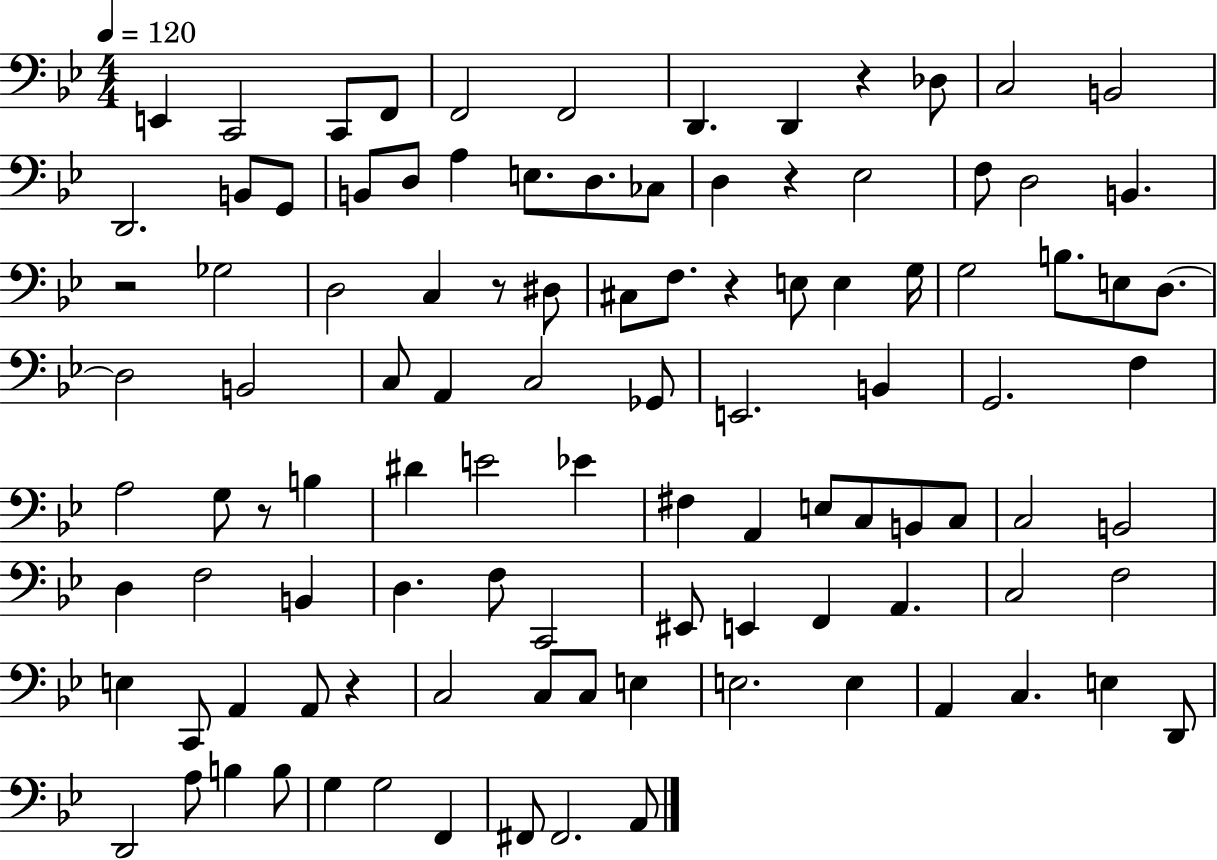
{
  \clef bass
  \numericTimeSignature
  \time 4/4
  \key bes \major
  \tempo 4 = 120
  e,4 c,2 c,8 f,8 | f,2 f,2 | d,4. d,4 r4 des8 | c2 b,2 | \break d,2. b,8 g,8 | b,8 d8 a4 e8. d8. ces8 | d4 r4 ees2 | f8 d2 b,4. | \break r2 ges2 | d2 c4 r8 dis8 | cis8 f8. r4 e8 e4 g16 | g2 b8. e8 d8.~ | \break d2 b,2 | c8 a,4 c2 ges,8 | e,2. b,4 | g,2. f4 | \break a2 g8 r8 b4 | dis'4 e'2 ees'4 | fis4 a,4 e8 c8 b,8 c8 | c2 b,2 | \break d4 f2 b,4 | d4. f8 c,2 | eis,8 e,4 f,4 a,4. | c2 f2 | \break e4 c,8 a,4 a,8 r4 | c2 c8 c8 e4 | e2. e4 | a,4 c4. e4 d,8 | \break d,2 a8 b4 b8 | g4 g2 f,4 | fis,8 fis,2. a,8 | \bar "|."
}